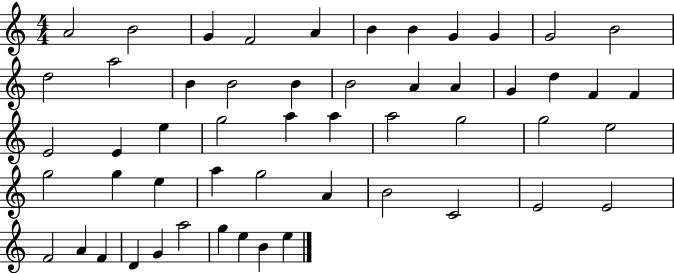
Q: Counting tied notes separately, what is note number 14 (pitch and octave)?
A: B4